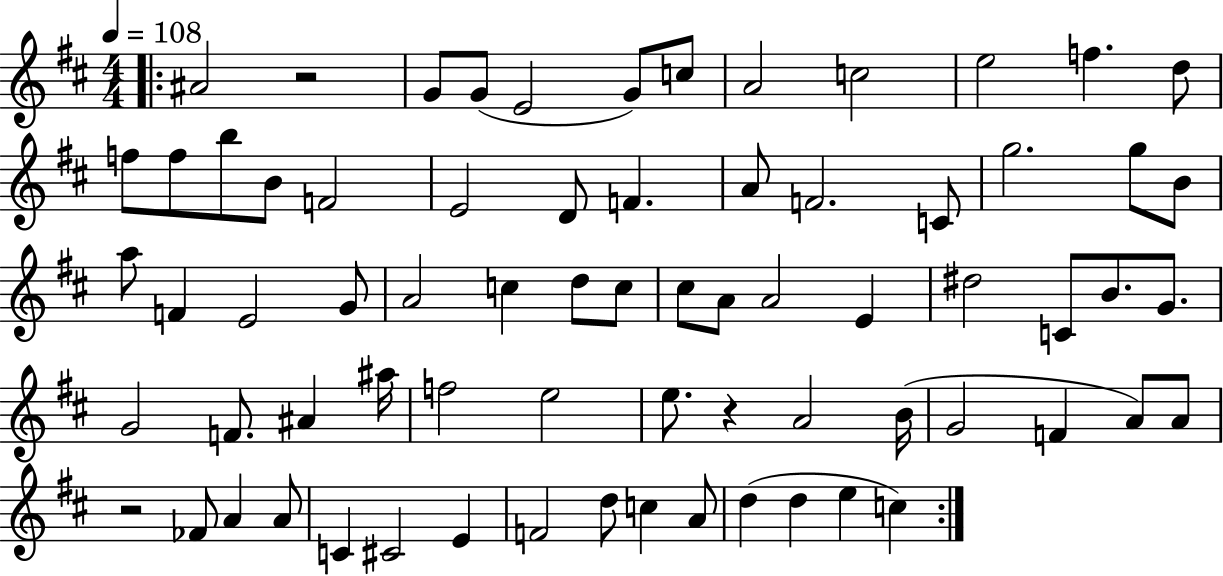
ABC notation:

X:1
T:
M:4/4
L:1/8
Q:1/4=108
K:D
|: ^A4 z4 | G (G E4 G) =c | A4 =c4 | e4 =f3 d |
=f =f b B =F4 | E4 D =F3 | A =F6 =C | g6 g B |
a =F2 E4 G | A4 =c2 d =c | c A A4 E2 | ^d4 =C B3/2 G3/2 |
G4 =F3/2 ^A2 ^a/2 | =f4 e4 | e3/2 z2 A4 (B/2 | G4 =F2 A) A |
z4 _F A2 A | =C2 ^C4 E2 | =F4 d =c2 A | (d2 d2 e2 =c2) :|